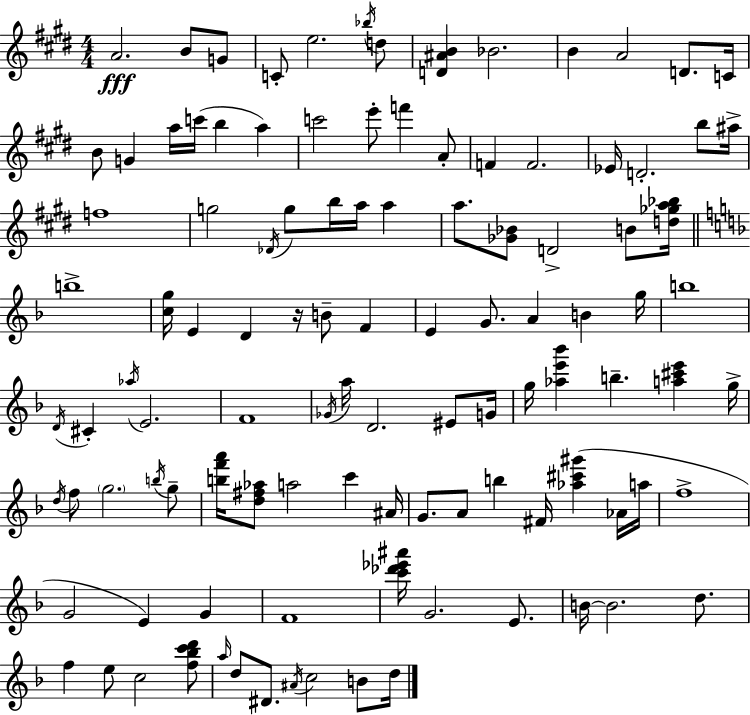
{
  \clef treble
  \numericTimeSignature
  \time 4/4
  \key e \major
  a'2.\fff b'8 g'8 | c'8-. e''2. \acciaccatura { bes''16 } d''8 | <d' ais' b'>4 bes'2. | b'4 a'2 d'8. c'16 | \break b'8 g'4 a''16 c'''16( b''4 a''4) | c'''2 e'''8-. f'''4 a'8-. | f'4 f'2. | ees'16 d'2.-. b''8 ais''16-> | \break f''1 | g''2 \acciaccatura { des'16 } g''8 b''16 a''16 a''4 | a''8. <ges' bes'>8 d'2-> b'8 <d'' ges'' a'' bes''>16 | \bar "||" \break \key f \major b''1-> | <c'' g''>16 e'4 d'4 r16 b'8-- f'4 | e'4 g'8. a'4 b'4 g''16 | b''1 | \break \acciaccatura { d'16 } cis'4-. \acciaccatura { aes''16 } e'2. | f'1 | \acciaccatura { ges'16 } a''16 d'2. eis'8 g'16 | g''16 <aes'' e''' bes'''>4 b''4.-- <a'' cis''' e'''>4 g''16-> | \break \acciaccatura { d''16 } f''8 \parenthesize g''2. \acciaccatura { b''16 } g''8-- | <b'' f''' a'''>16 <d'' fis'' aes''>8 a''2 c'''4 ais'16 | g'8. a'8 b''4 fis'16 <aes'' cis''' gis'''>4( aes'16 a''16 | f''1-> | \break g'2 e'4) g'4 | f'1 | <c''' des''' ees''' ais'''>16 g'2. e'8. | b'16~ b'2. d''8. | \break f''4 e''8 c''2 <f'' bes'' c''' d'''>8 | \grace { a''16 } d''8 dis'8. \acciaccatura { ais'16 } c''2 b'8 d''16 | \bar "|."
}